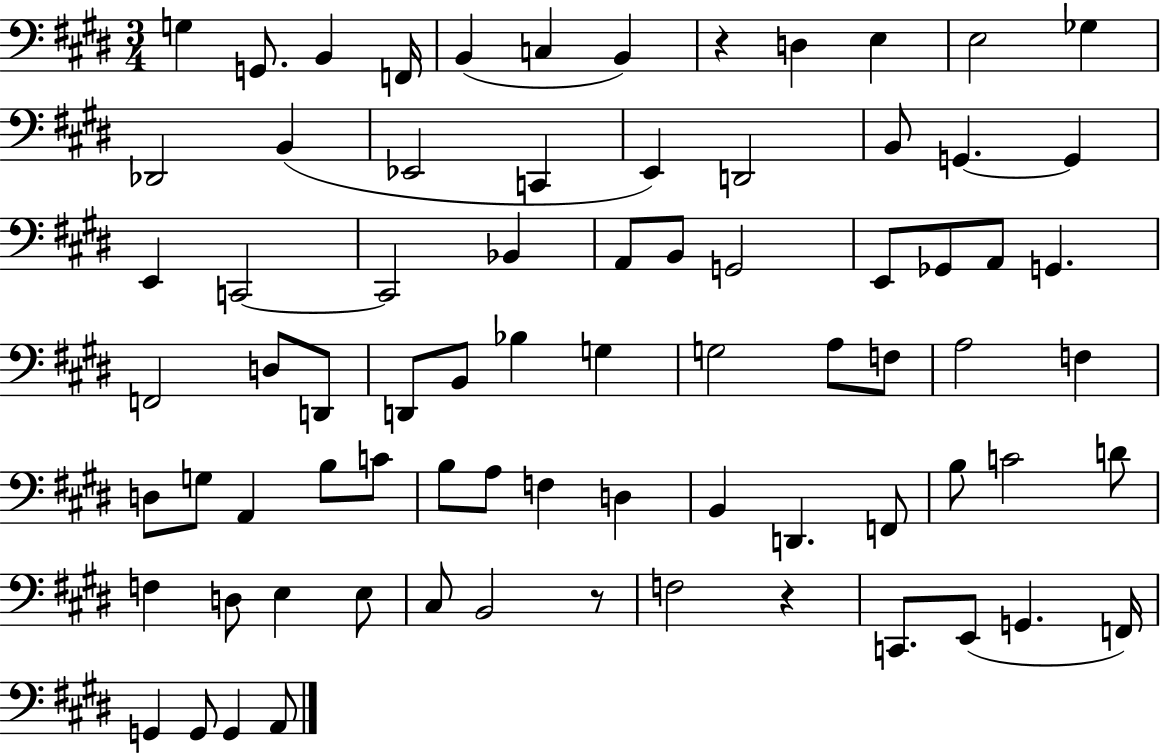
{
  \clef bass
  \numericTimeSignature
  \time 3/4
  \key e \major
  g4 g,8. b,4 f,16 | b,4( c4 b,4) | r4 d4 e4 | e2 ges4 | \break des,2 b,4( | ees,2 c,4 | e,4) d,2 | b,8 g,4.~ g,4 | \break e,4 c,2~ | c,2 bes,4 | a,8 b,8 g,2 | e,8 ges,8 a,8 g,4. | \break f,2 d8 d,8 | d,8 b,8 bes4 g4 | g2 a8 f8 | a2 f4 | \break d8 g8 a,4 b8 c'8 | b8 a8 f4 d4 | b,4 d,4. f,8 | b8 c'2 d'8 | \break f4 d8 e4 e8 | cis8 b,2 r8 | f2 r4 | c,8. e,8( g,4. f,16) | \break g,4 g,8 g,4 a,8 | \bar "|."
}